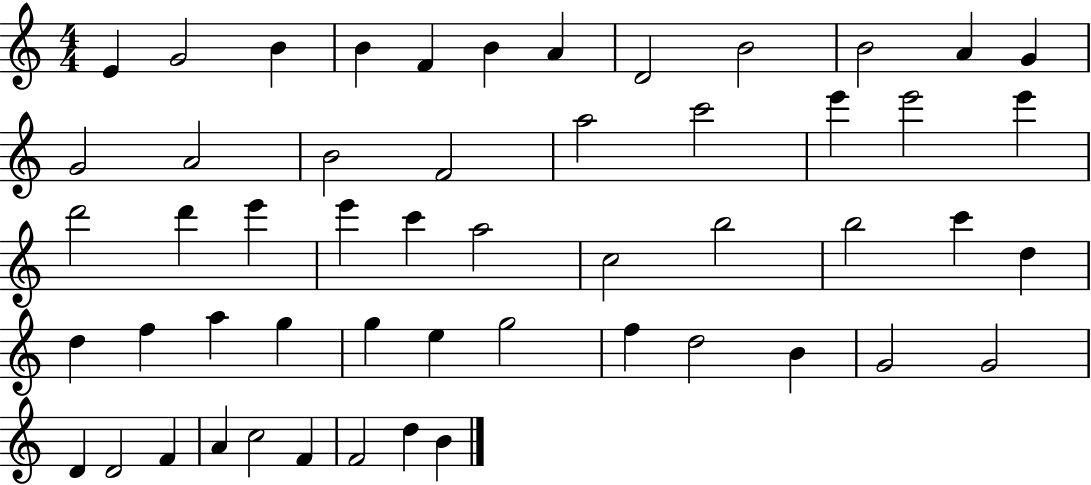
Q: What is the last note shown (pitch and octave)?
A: B4